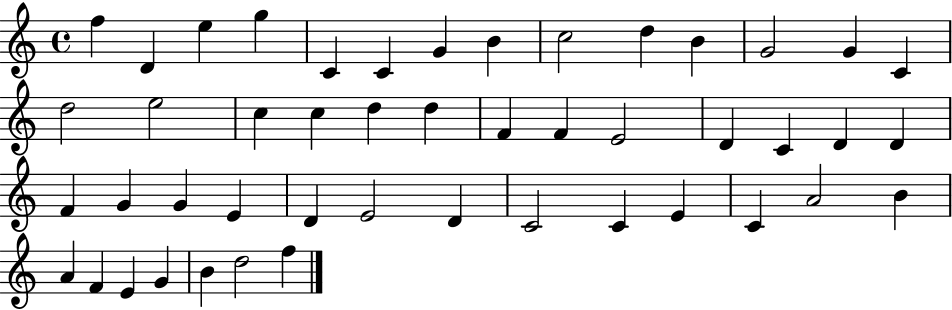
{
  \clef treble
  \time 4/4
  \defaultTimeSignature
  \key c \major
  f''4 d'4 e''4 g''4 | c'4 c'4 g'4 b'4 | c''2 d''4 b'4 | g'2 g'4 c'4 | \break d''2 e''2 | c''4 c''4 d''4 d''4 | f'4 f'4 e'2 | d'4 c'4 d'4 d'4 | \break f'4 g'4 g'4 e'4 | d'4 e'2 d'4 | c'2 c'4 e'4 | c'4 a'2 b'4 | \break a'4 f'4 e'4 g'4 | b'4 d''2 f''4 | \bar "|."
}